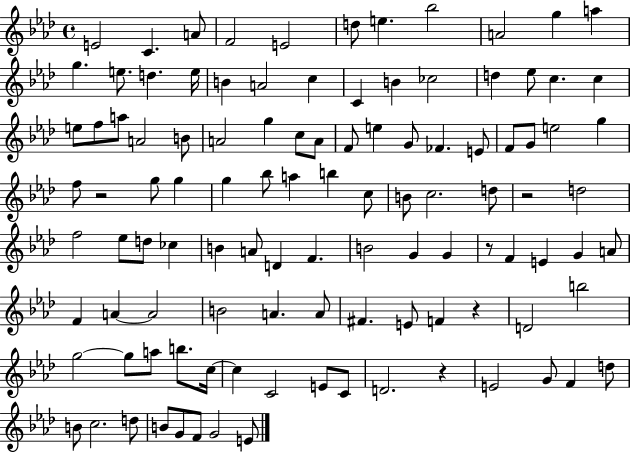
{
  \clef treble
  \time 4/4
  \defaultTimeSignature
  \key aes \major
  e'2 c'4. a'8 | f'2 e'2 | d''8 e''4. bes''2 | a'2 g''4 a''4 | \break g''4. e''8. d''4. e''16 | b'4 a'2 c''4 | c'4 b'4 ces''2 | d''4 ees''8 c''4. c''4 | \break e''8 f''8 a''8 a'2 b'8 | a'2 g''4 c''8 a'8 | f'8 e''4 g'8 fes'4. e'8 | f'8 g'8 e''2 g''4 | \break f''8 r2 g''8 g''4 | g''4 bes''8 a''4 b''4 c''8 | b'8 c''2. d''8 | r2 d''2 | \break f''2 ees''8 d''8 ces''4 | b'4 a'8 d'4 f'4. | b'2 g'4 g'4 | r8 f'4 e'4 g'4 a'8 | \break f'4 a'4~ a'2 | b'2 a'4. a'8 | fis'4. e'8 f'4 r4 | d'2 b''2 | \break g''2~ g''8 a''8 b''8. c''16~ | c''4 c'2 e'8 c'8 | d'2. r4 | e'2 g'8 f'4 d''8 | \break b'8 c''2. d''8 | b'8 g'8 f'8 g'2 e'8 | \bar "|."
}